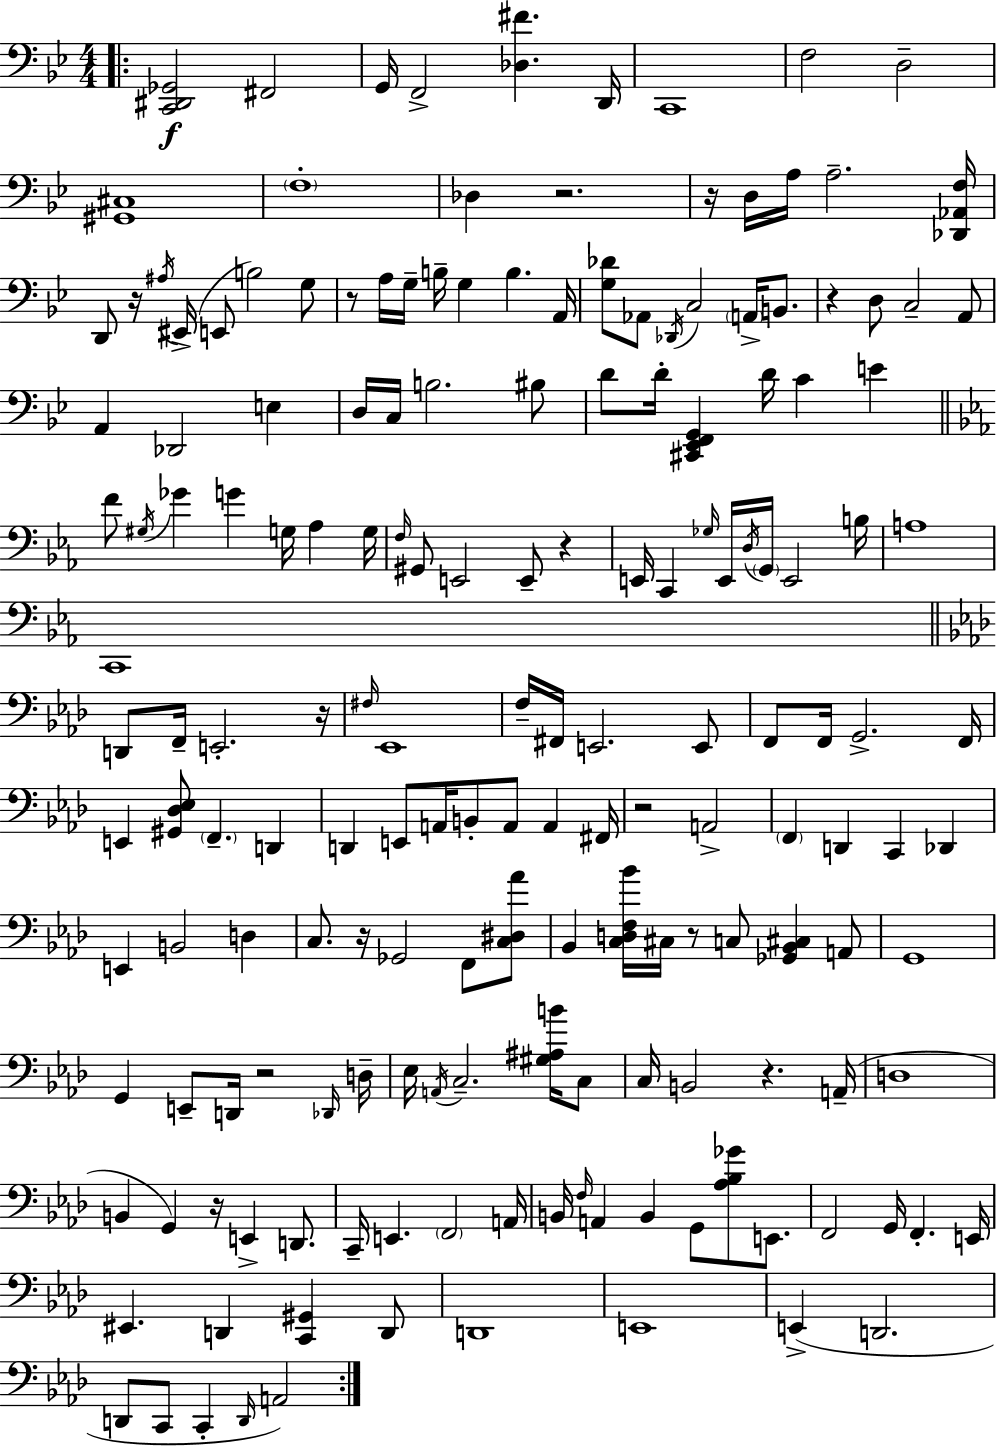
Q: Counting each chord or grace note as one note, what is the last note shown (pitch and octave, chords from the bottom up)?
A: A2